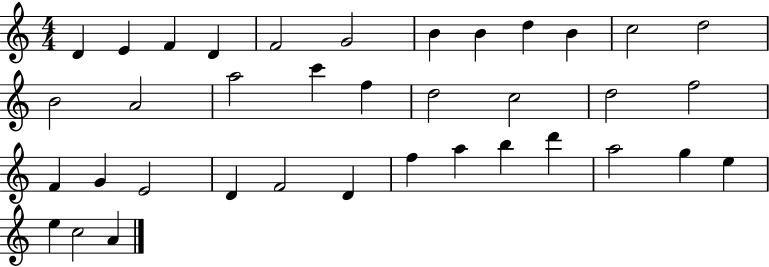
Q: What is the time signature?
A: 4/4